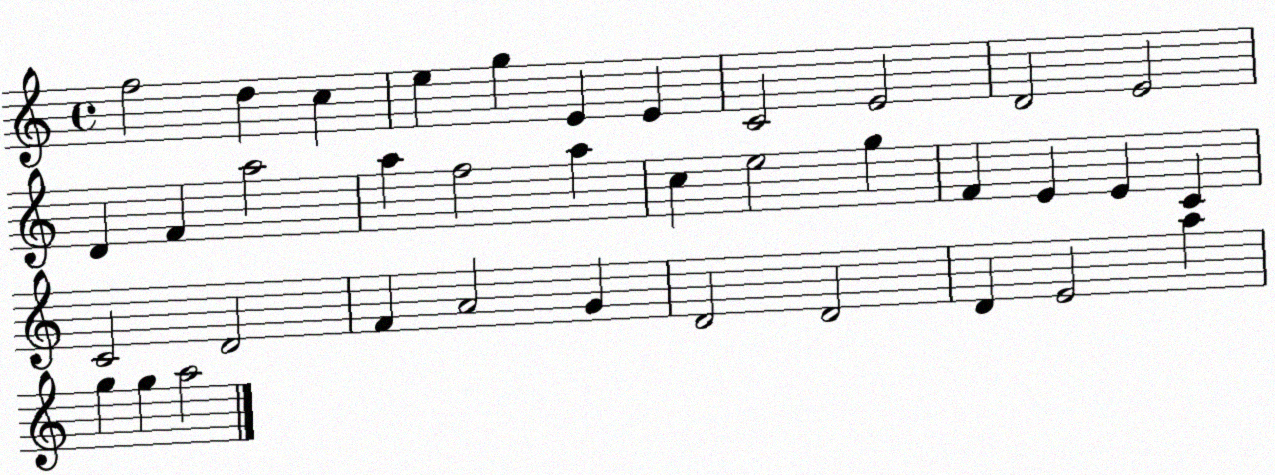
X:1
T:
M:C
L:1/8
K:C
f4 d2 c2 | e2 g2 E2 E2 | C4 E4 | D4 E4 |
D2 F2 a4 | a2 f4 a2 | c2 e4 g2 | F2 E2 E2 C2 |
C4 D4 | F2 A4 G2 | D4 D4 | D2 E4 a2 |
g2 g2 a4 |]